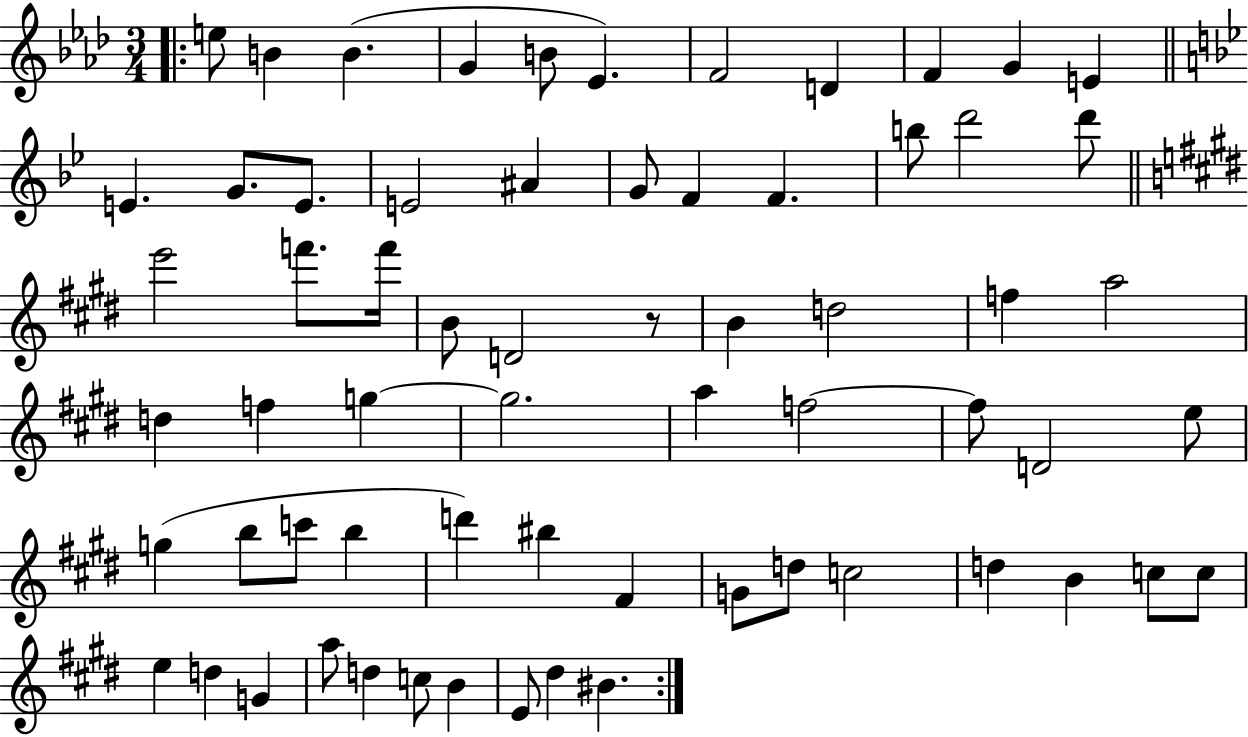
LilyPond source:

{
  \clef treble
  \numericTimeSignature
  \time 3/4
  \key aes \major
  \repeat volta 2 { \bar ".|:" e''8 b'4 b'4.( | g'4 b'8 ees'4.) | f'2 d'4 | f'4 g'4 e'4 | \break \bar "||" \break \key bes \major e'4. g'8. e'8. | e'2 ais'4 | g'8 f'4 f'4. | b''8 d'''2 d'''8 | \break \bar "||" \break \key e \major e'''2 f'''8. f'''16 | b'8 d'2 r8 | b'4 d''2 | f''4 a''2 | \break d''4 f''4 g''4~ | g''2. | a''4 f''2~ | f''8 d'2 e''8 | \break g''4( b''8 c'''8 b''4 | d'''4) bis''4 fis'4 | g'8 d''8 c''2 | d''4 b'4 c''8 c''8 | \break e''4 d''4 g'4 | a''8 d''4 c''8 b'4 | e'8 dis''4 bis'4. | }
}